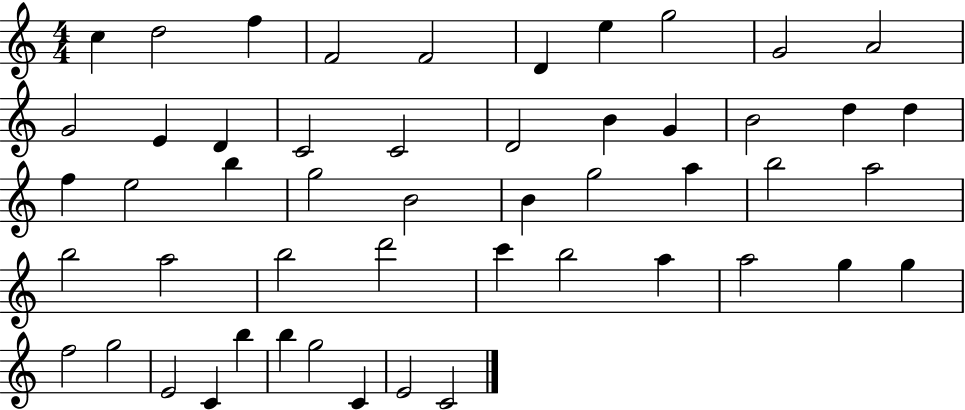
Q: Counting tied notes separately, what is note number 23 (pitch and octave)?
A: E5